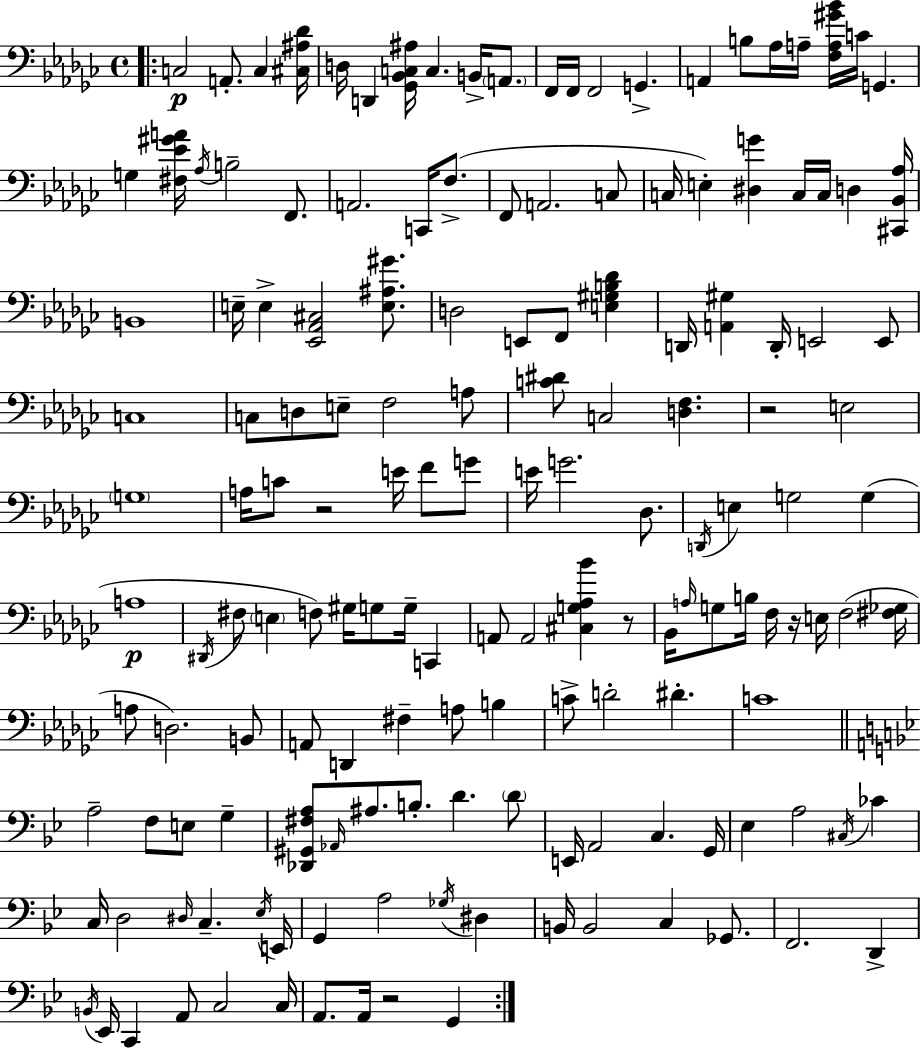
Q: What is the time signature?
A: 4/4